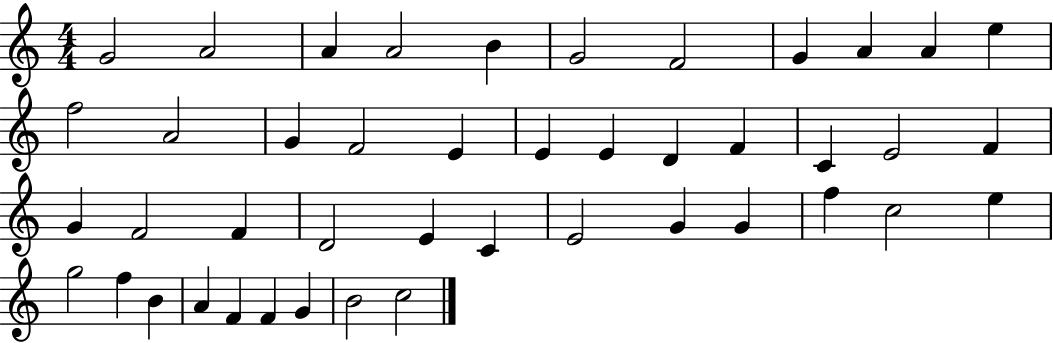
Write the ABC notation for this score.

X:1
T:
M:4/4
L:1/8
K:C
G4 A4 | A2 A4 B2 | G4 F4 | G2 A2 A2 e2 |
f4 A4 | G2 F4 E2 | E2 E2 D2 F2 | C2 E4 F2 |
G2 F4 F2 | D4 E2 C2 | E4 G2 G2 | f2 c4 e2 |
g4 f2 B2 | A2 F2 F2 G2 | B4 c4 |]